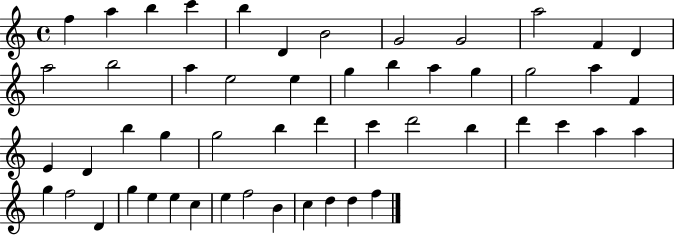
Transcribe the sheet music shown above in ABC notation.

X:1
T:
M:C
L:1/8
K:C
f2 a2 b2 c'2 | b2 D2 B4 | G4 G4 | a4 F2 D2 |
a4 b4 | a2 e4 e2 | g2 b2 a2 g2 | g4 a2 F2 |
E2 D2 b2 g2 | g4 b2 d'2 | c'2 d'4 b2 | d'2 c'2 a2 a2 |
g2 f4 D2 | g2 e2 e2 c2 | e2 f4 B2 | c2 d2 d2 f2 |]